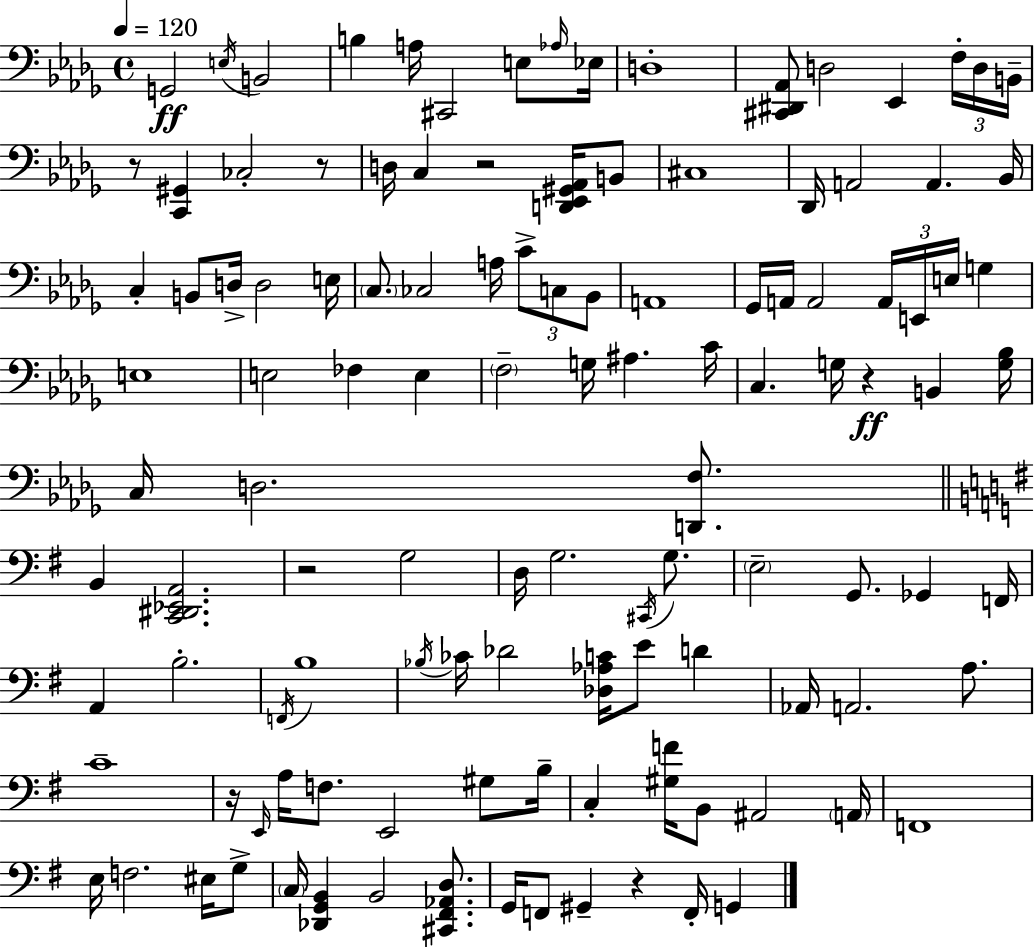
G2/h {E3/s} B2/h B3/q A3/s C#2/h E3/e {Ab3/s} Eb3/s D3/w [C#2,D#2,Ab2]/e D3/h Eb2/q 3(F3/s D3/s B2/s) R/e [C2,G#2]/q Cb3/h R/e D3/s C3/q R/h [D2,Eb2,G#2,Ab2]/s B2/e C#3/w Db2/s A2/h A2/q. Bb2/s C3/q B2/e D3/s D3/h E3/s C3/e. Cb3/h A3/s 3(C4/e C3/e Bb2/e) A2/w Gb2/s A2/s A2/h 3(A2/s E2/s E3/s) G3/q E3/w E3/h Fb3/q E3/q F3/h G3/s A#3/q. C4/s C3/q. G3/s R/q B2/q [G3,Bb3]/s C3/s D3/h. [D2,F3]/e. B2/q [C2,D#2,Eb2,A2]/h. R/h G3/h D3/s G3/h. {C#2/s} G3/e. E3/h G2/e. Gb2/q F2/s A2/q B3/h. {F2/s} B3/w {Bb3/s} Cb4/s Db4/h [Db3,Ab3,C4]/s E4/e D4/q Ab2/s A2/h. A3/e. C4/w R/s {E2/s} A3/s F3/e. E2/h G#3/e B3/s C3/q [G#3,F4]/s B2/e A#2/h A2/s F2/w E3/s F3/h. E#3/s G3/e C3/s [Db2,G2,B2]/q B2/h [C#2,F#2,Ab2,D3]/e. G2/s F2/e G#2/q R/q F2/s G2/q